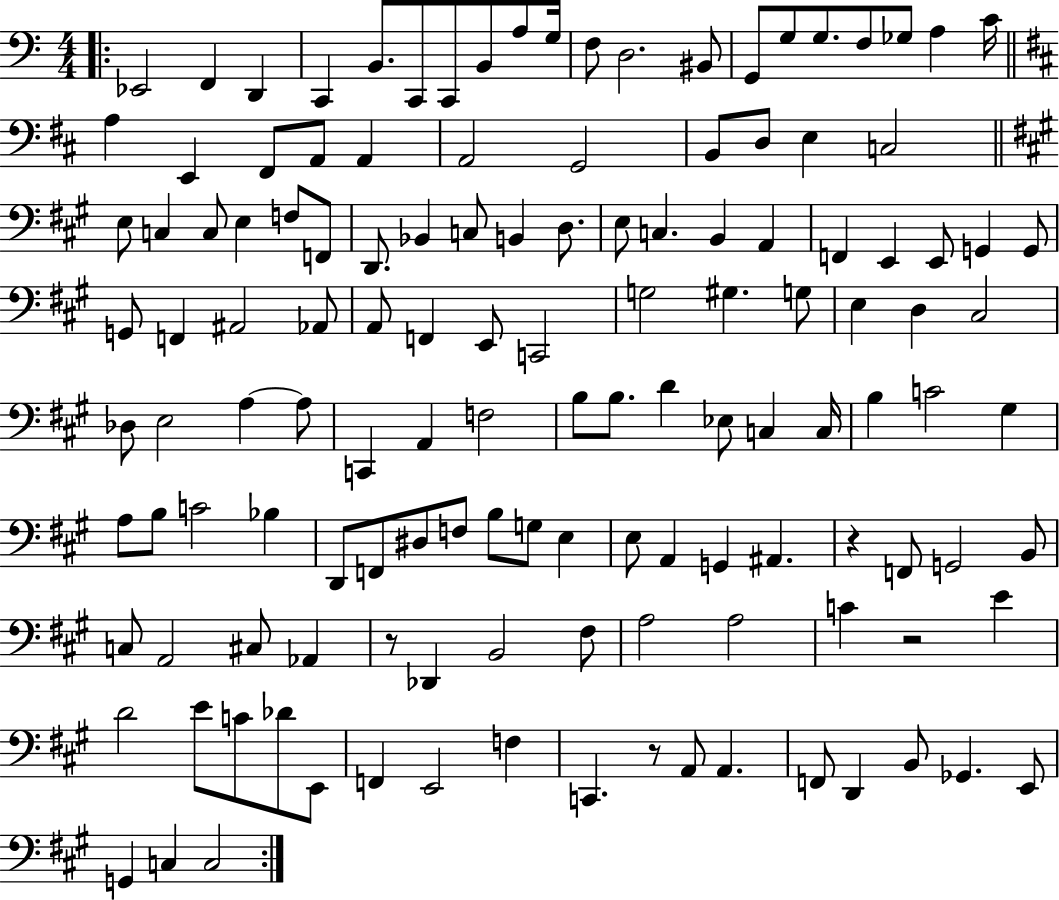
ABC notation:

X:1
T:
M:4/4
L:1/8
K:C clef=bass
|: _E,,4 F,,2 D,,2 | C,,2 B,,3/2 C,, C,, B,, A, G,/2 | F, D,6 ^B,, | G,, G, G,3/2 F, _G, A,2 C/2 ||
K:Bm clef=bass
A,2 E,,2 F,, A,, A,,2 | A,,4 G,,4 | B,, D, E,2 =C,4 ||
K:A clef=bass
E, =C,2 =C, E,2 =F, =F,, | D,,3/2 _B,,2 =C, =B,,2 D,3/2 | E, =C,3 B,,2 A,,2 | =F,,2 E,,2 E,, =G,,2 =G,, |
=G,, =F,,2 ^A,,4 _A,, | A,, =F,,2 E,, =C,,4 | =G,4 ^G,3 =G, | E,2 D,2 C,4 |
_D, E,4 A,2- A, | =C,,2 A,,2 =F,4 | B, B,3/2 D2 _E, =C,2 =C,/2 | B,2 =C4 G,2 |
A, B, =C4 _B,2 | D,, =F,, ^D, =F, B, =G, E,2 | E, A,,2 =G,,2 ^A,,3 | z2 =F,, =G,,4 B,, |
=C, A,,4 ^C, _A,,2 | z _D,,2 B,,4 F, | A,4 A,4 | =C2 z4 E2 |
D4 E =C _D E,, | =F,,2 E,,4 =F,2 | =C,,3 z A,, A,,3 | =F,, D,,2 B,, _G,,3 E,, |
=G,,2 =C,2 =C,4 :|